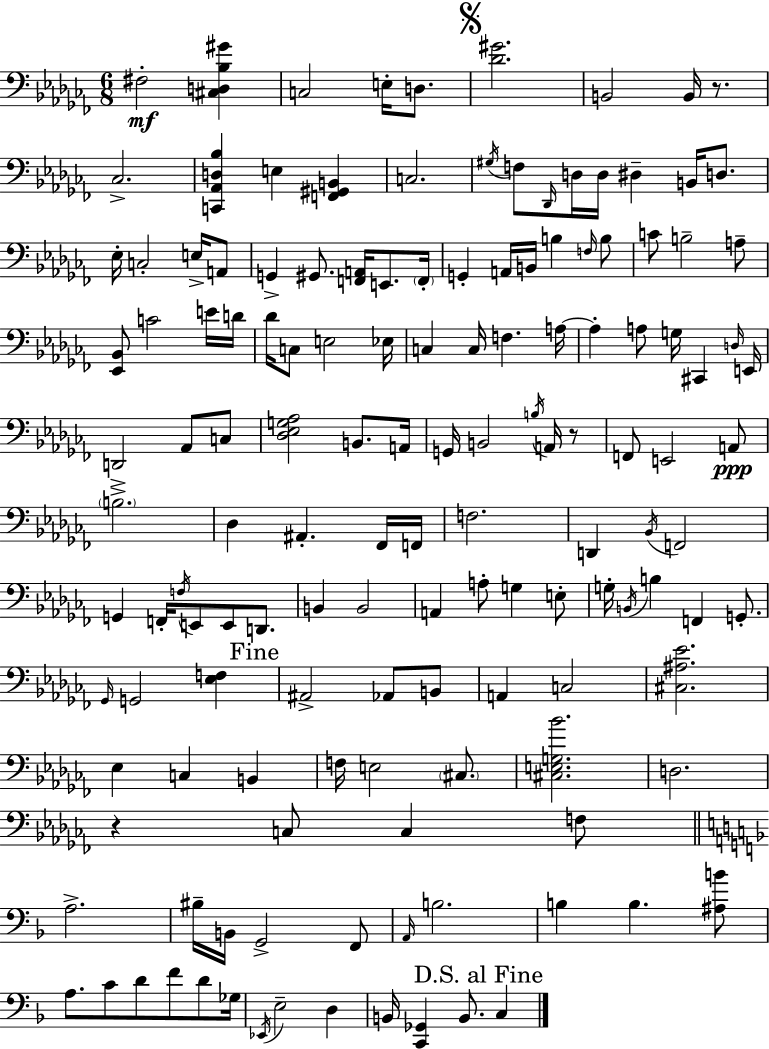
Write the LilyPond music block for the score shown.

{
  \clef bass
  \numericTimeSignature
  \time 6/8
  \key aes \minor
  fis2-.\mf <cis d bes gis'>4 | c2 e16-. d8. | \mark \markup { \musicglyph "scripts.segno" } <des' gis'>2. | b,2 b,16 r8. | \break ces2.-> | <c, aes, d bes>4 e4 <f, gis, b,>4 | c2. | \acciaccatura { gis16 } f8 \grace { des,16 } d16 d16 dis4-- b,16 d8. | \break ees16-. c2-. e16-> a,8 | g,4-> gis,8. <f, a,>16 e,8. \parenthesize f,16-. | g,4-. a,16 b,16 b4 \grace { f16 } b8 | c'8 b2-- a8-- | \break <ees, bes,>8 c'2 e'16 d'16 | des'16 c8 e2 ees16 | c4 c16 f4. a16~ | a4-. a8 g16 cis,4 \grace { d16 } e,16 | \break d,2-> aes,8 c8 | <des ees g aes>2 b,8. a,16 | g,16 b,2 \acciaccatura { b16 } a,16 r8 | f,8 e,2 a,8\ppp | \break \parenthesize b2.-> | des4 ais,4.-. fes,16 f,16 | f2. | d,4 \acciaccatura { bes,16 } f,2 | \break g,4 f,16-. \acciaccatura { f16 } e,8 e,8 d,8. | b,4 b,2 | a,4 a8-. g4 e8-. | g16-. \acciaccatura { b,16 } b4 f,4 g,8.-. | \break \grace { ges,16 } g,2 <ees f>4 | \once \override Score.RehearsalMark.break-visibility = #begin-of-line-invisible \once \override Score.RehearsalMark.self-alignment-X = #RIGHT \mark "Fine" ais,2-> aes,8 b,8 | a,4 c2 | <cis ais ees'>2. | \break ees4 c4 b,4 | f16 e2 \parenthesize cis8. | <cis e g bes'>2. | d2. | \break r4 c8 c4 f8 | \bar "||" \break \key f \major a2.-> | bis16-- b,16 g,2-> f,8 | \grace { a,16 } b2. | b4 b4. <ais b'>8 | \break a8. c'8 d'8 f'8 d'8 ges16 | \acciaccatura { ees,16 } e2-- d4 | b,16 <c, ges,>4 b,8. c4 | \once \override Score.RehearsalMark.break-visibility = #begin-of-line-invisible \once \override Score.RehearsalMark.self-alignment-X = #RIGHT \mark "D.S. al Fine" \bar "|."
}